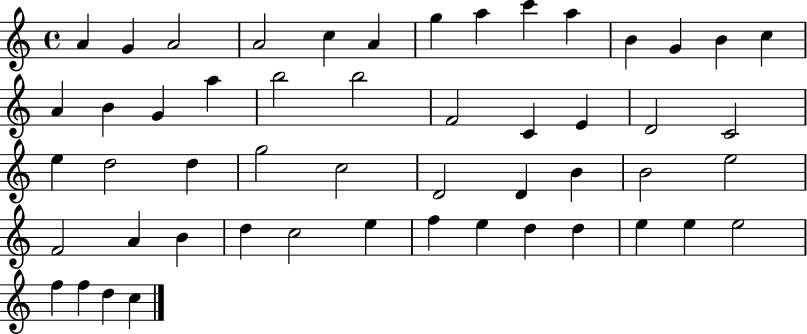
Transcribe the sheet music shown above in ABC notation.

X:1
T:
M:C
L:1/8
K:C
A2 G2 A4 | A4 c2 A2 | g2 a2 c'2 a2 | B2 G2 B2 c2 |
A2 B2 G2 a2 | b4 b4 | F4 C2 E2 | D4 C4 |
e2 d4 d2 | g4 c4 | D4 D2 B2 | B4 e4 |
F4 A2 B2 | d2 c4 e2 | f2 e2 d2 d2 | e2 e2 e4 |
f2 f2 d2 c2 |]